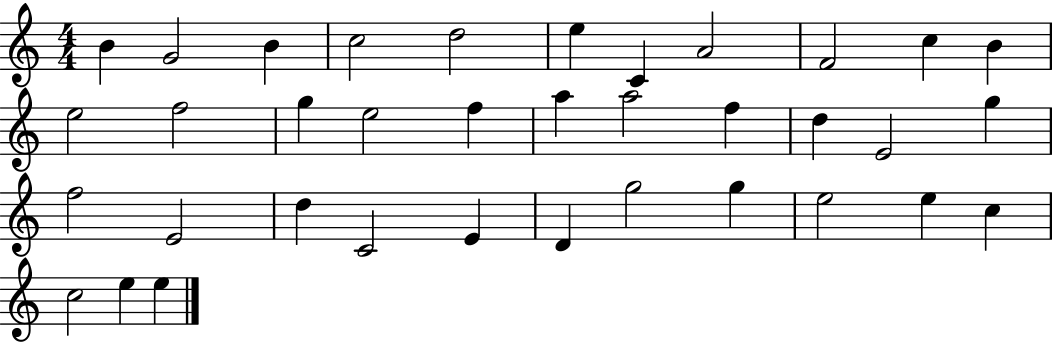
{
  \clef treble
  \numericTimeSignature
  \time 4/4
  \key c \major
  b'4 g'2 b'4 | c''2 d''2 | e''4 c'4 a'2 | f'2 c''4 b'4 | \break e''2 f''2 | g''4 e''2 f''4 | a''4 a''2 f''4 | d''4 e'2 g''4 | \break f''2 e'2 | d''4 c'2 e'4 | d'4 g''2 g''4 | e''2 e''4 c''4 | \break c''2 e''4 e''4 | \bar "|."
}